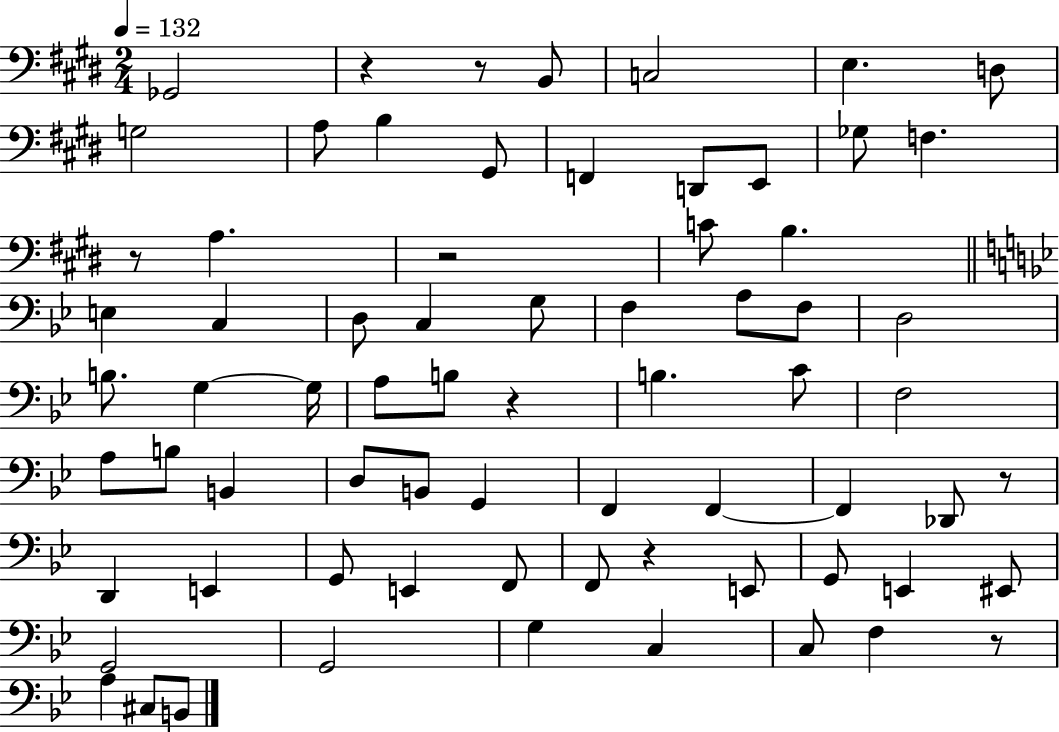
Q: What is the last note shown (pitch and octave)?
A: B2